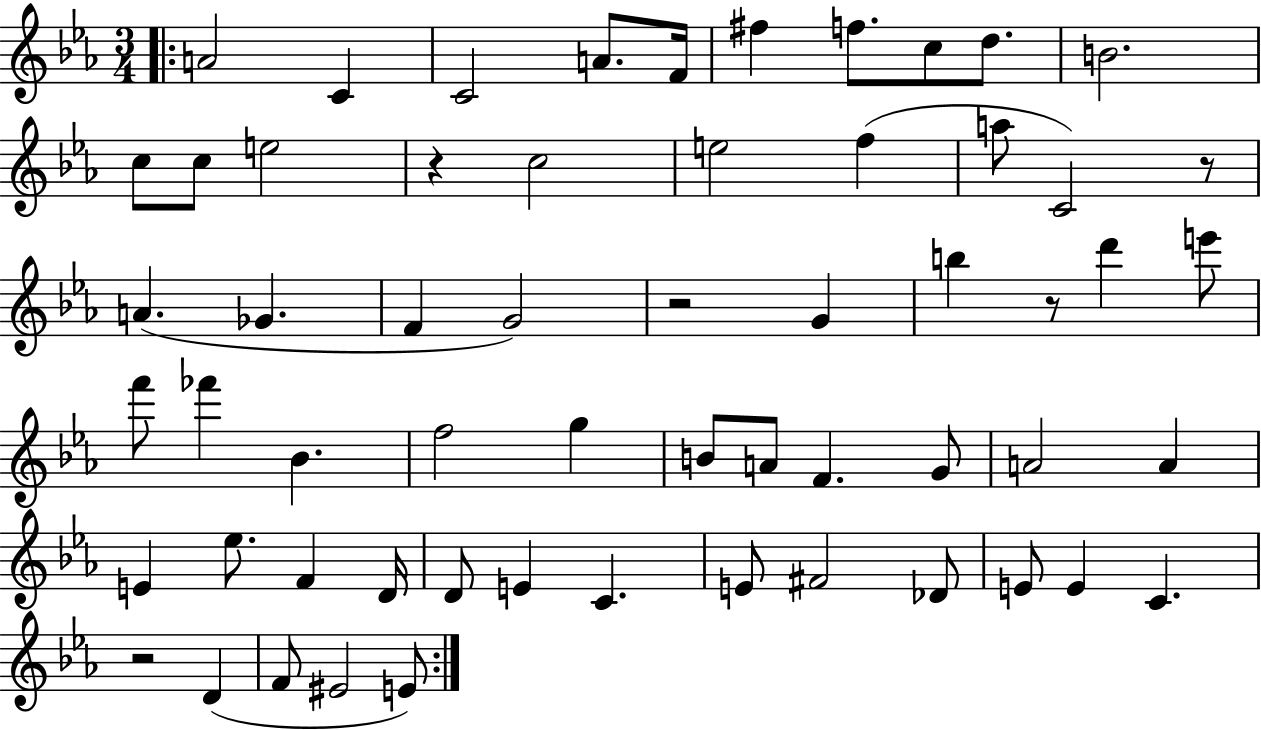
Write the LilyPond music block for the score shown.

{
  \clef treble
  \numericTimeSignature
  \time 3/4
  \key ees \major
  \repeat volta 2 { \bar ".|:" a'2 c'4 | c'2 a'8. f'16 | fis''4 f''8. c''8 d''8. | b'2. | \break c''8 c''8 e''2 | r4 c''2 | e''2 f''4( | a''8 c'2) r8 | \break a'4.( ges'4. | f'4 g'2) | r2 g'4 | b''4 r8 d'''4 e'''8 | \break f'''8 fes'''4 bes'4. | f''2 g''4 | b'8 a'8 f'4. g'8 | a'2 a'4 | \break e'4 ees''8. f'4 d'16 | d'8 e'4 c'4. | e'8 fis'2 des'8 | e'8 e'4 c'4. | \break r2 d'4( | f'8 eis'2 e'8) | }
}